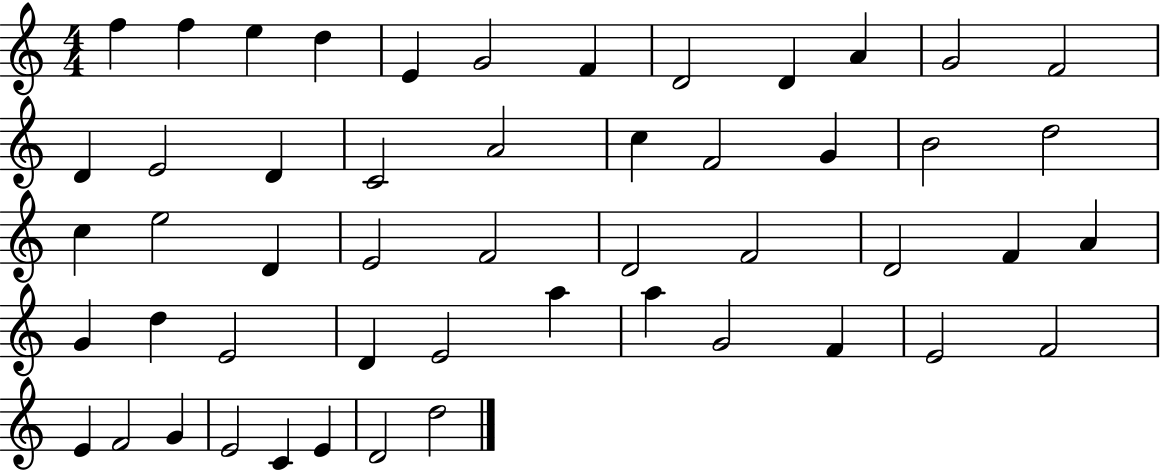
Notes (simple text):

F5/q F5/q E5/q D5/q E4/q G4/h F4/q D4/h D4/q A4/q G4/h F4/h D4/q E4/h D4/q C4/h A4/h C5/q F4/h G4/q B4/h D5/h C5/q E5/h D4/q E4/h F4/h D4/h F4/h D4/h F4/q A4/q G4/q D5/q E4/h D4/q E4/h A5/q A5/q G4/h F4/q E4/h F4/h E4/q F4/h G4/q E4/h C4/q E4/q D4/h D5/h